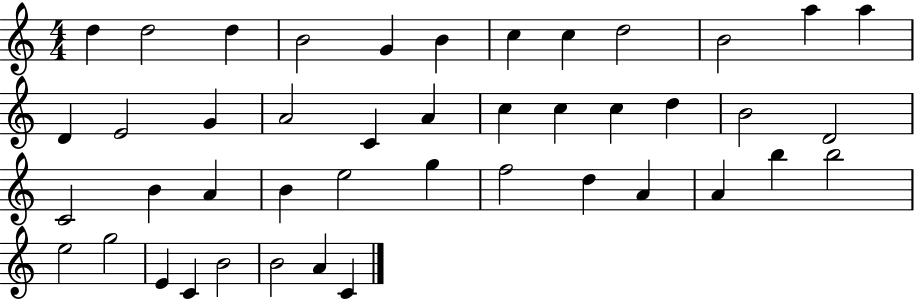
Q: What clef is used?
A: treble